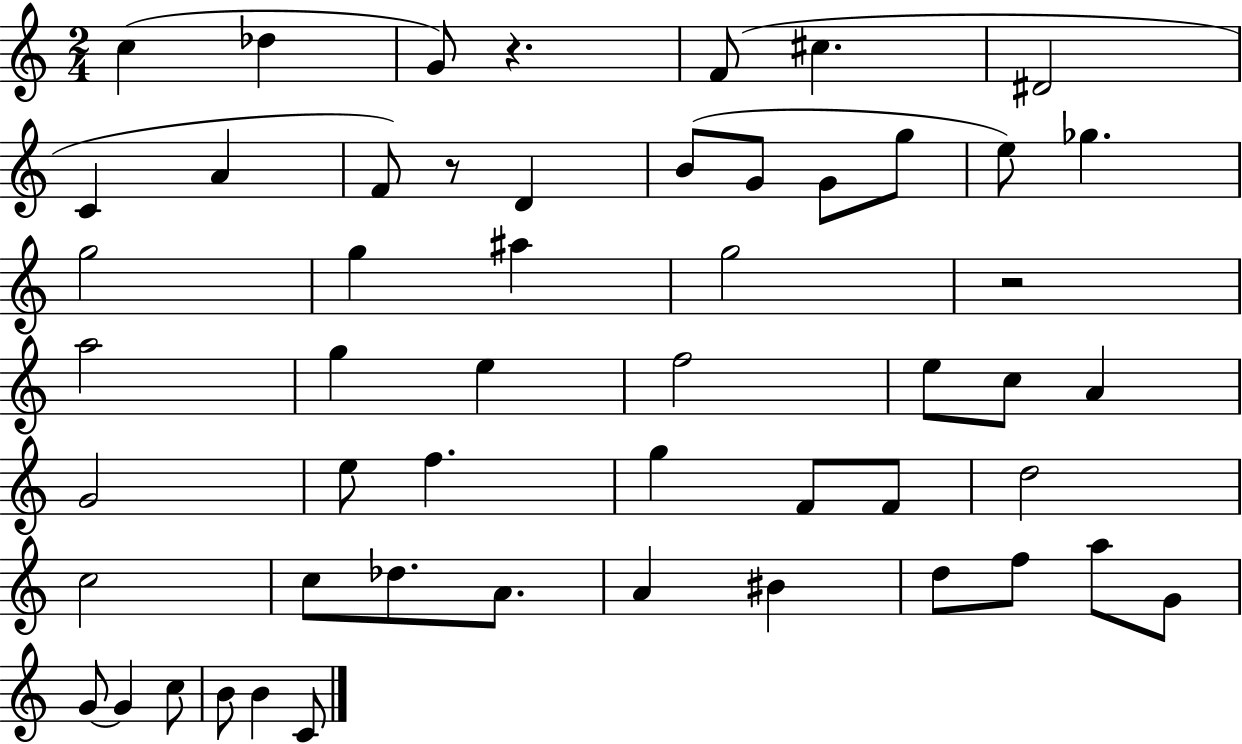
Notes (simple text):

C5/q Db5/q G4/e R/q. F4/e C#5/q. D#4/h C4/q A4/q F4/e R/e D4/q B4/e G4/e G4/e G5/e E5/e Gb5/q. G5/h G5/q A#5/q G5/h R/h A5/h G5/q E5/q F5/h E5/e C5/e A4/q G4/h E5/e F5/q. G5/q F4/e F4/e D5/h C5/h C5/e Db5/e. A4/e. A4/q B#4/q D5/e F5/e A5/e G4/e G4/e G4/q C5/e B4/e B4/q C4/e